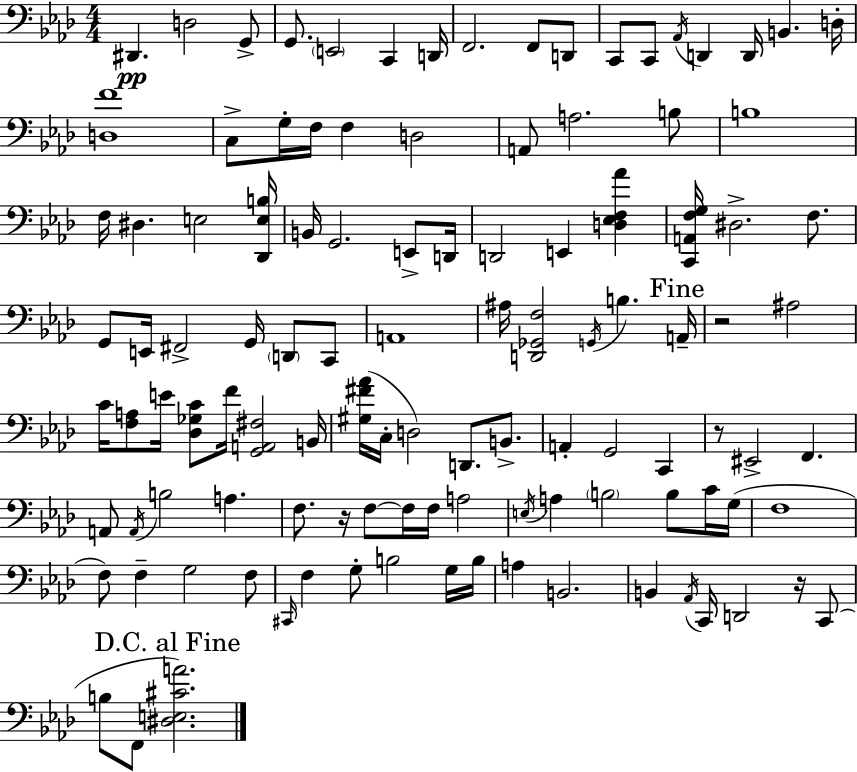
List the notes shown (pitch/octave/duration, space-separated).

D#2/q. D3/h G2/e G2/e. E2/h C2/q D2/s F2/h. F2/e D2/e C2/e C2/e {Ab2/s} D2/q D2/s B2/q. D3/s [D3,F4]/w C3/e G3/s F3/s F3/q D3/h A2/e A3/h. B3/e B3/w F3/s D#3/q. E3/h [Db2,E3,B3]/s B2/s G2/h. E2/e D2/s D2/h E2/q [D3,Eb3,F3,Ab4]/q [C2,A2,F3,G3]/s D#3/h. F3/e. G2/e E2/s F#2/h G2/s D2/e C2/e A2/w A#3/s [D2,Gb2,F3]/h {G2/s} B3/q. A2/s R/h A#3/h C4/s [F3,A3]/e E4/s [Db3,Gb3,C4]/e F4/s [G2,A2,F#3]/h B2/s [G#3,F#4,Ab4]/s C3/s D3/h D2/e. B2/e. A2/q G2/h C2/q R/e E#2/h F2/q. A2/e {A2/s} B3/h A3/q. F3/e. R/s F3/e F3/s F3/s A3/h {E3/s} A3/q B3/h B3/e C4/s G3/s F3/w F3/e F3/q G3/h F3/e {C#2/s} F3/q G3/e B3/h G3/s B3/s A3/q B2/h. B2/q {Ab2/s} C2/s D2/h R/s C2/e B3/e F2/e [D#3,E3,C#4,A4]/h.